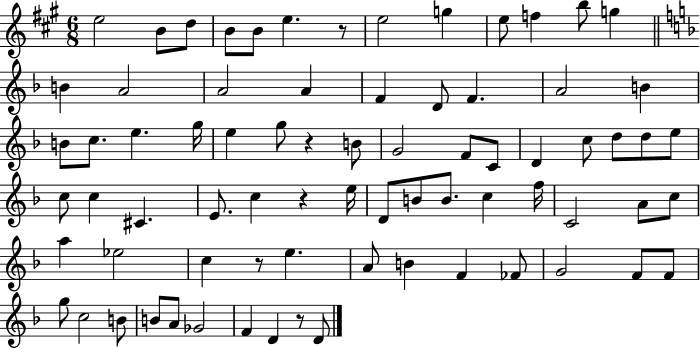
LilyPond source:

{
  \clef treble
  \numericTimeSignature
  \time 6/8
  \key a \major
  e''2 b'8 d''8 | b'8 b'8 e''4. r8 | e''2 g''4 | e''8 f''4 b''8 g''4 | \break \bar "||" \break \key f \major b'4 a'2 | a'2 a'4 | f'4 d'8 f'4. | a'2 b'4 | \break b'8 c''8. e''4. g''16 | e''4 g''8 r4 b'8 | g'2 f'8 c'8 | d'4 c''8 d''8 d''8 e''8 | \break c''8 c''4 cis'4. | e'8. c''4 r4 e''16 | d'8 b'8 b'8. c''4 f''16 | c'2 a'8 c''8 | \break a''4 ees''2 | c''4 r8 e''4. | a'8 b'4 f'4 fes'8 | g'2 f'8 f'8 | \break g''8 c''2 b'8 | b'8 a'8 ges'2 | f'4 d'4 r8 d'8 | \bar "|."
}